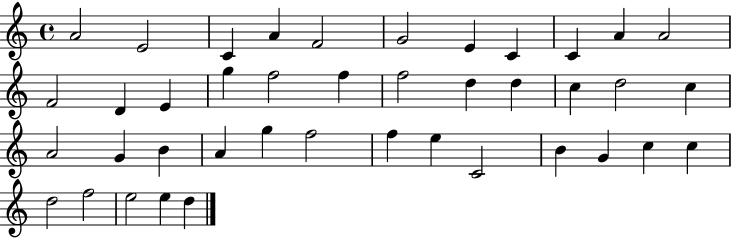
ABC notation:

X:1
T:
M:C
L:1/8
K:C
A4 E4 | C2 A2 F4 | G4 E2 C2 | C2 A2 A4 |
F4 D2 E2 | g2 f4 f2 | f4 d2 d2 | c2 d4 c2 |
A4 G2 B2 | A2 g2 f4 | f2 e2 C4 | B2 G2 c2 c2 |
d4 f4 | e4 e2 d2 |]